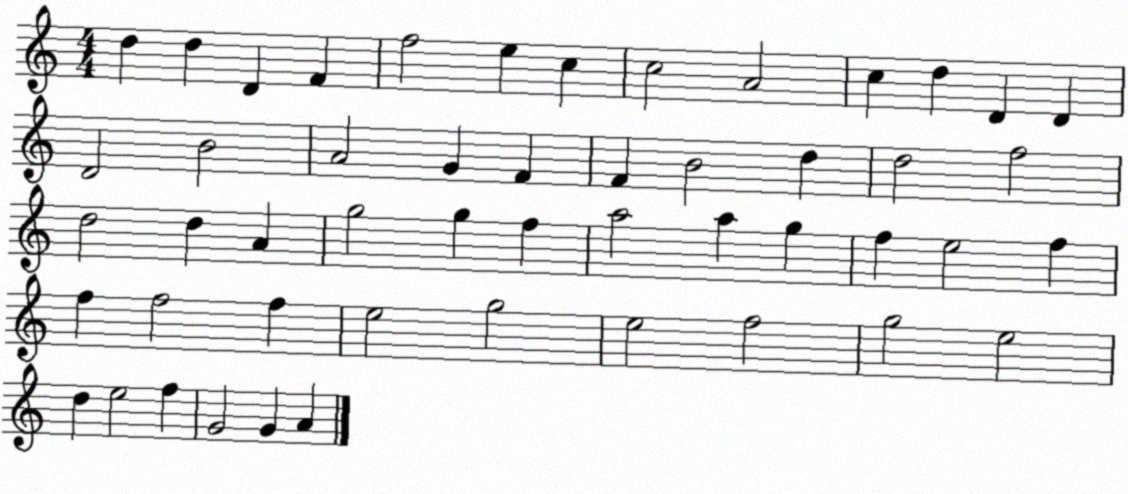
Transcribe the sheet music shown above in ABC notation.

X:1
T:
M:4/4
L:1/8
K:C
d2 d2 D2 F2 | f4 e2 c2 | c4 A4 | c2 d2 D2 D2 |
D4 B4 | A4 G2 F2 | F2 B4 d2 | d4 f4 |
d4 d2 A2 | g4 g2 f2 | a4 a2 g2 | f2 e4 f2 |
f2 f4 f2 | e4 g4 | e4 f4 | g4 e4 |
d2 e4 f2 | G4 G2 A2 |]